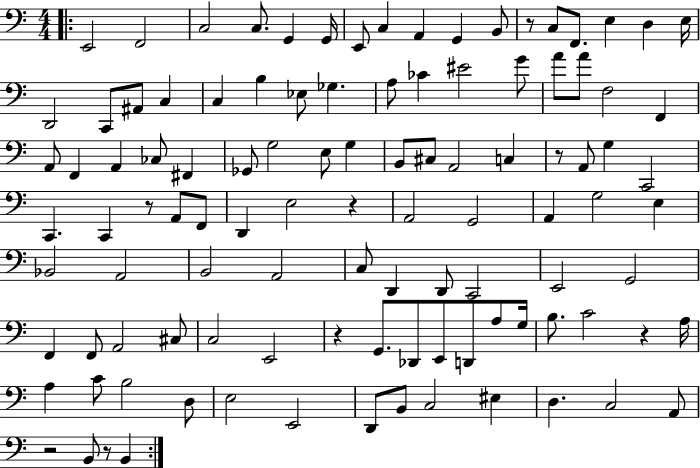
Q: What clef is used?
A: bass